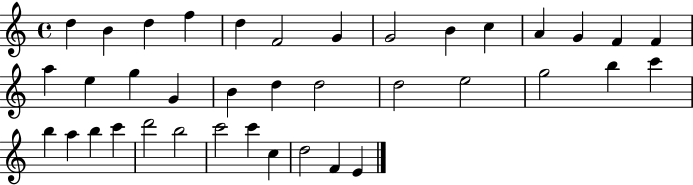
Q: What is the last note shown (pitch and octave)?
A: E4